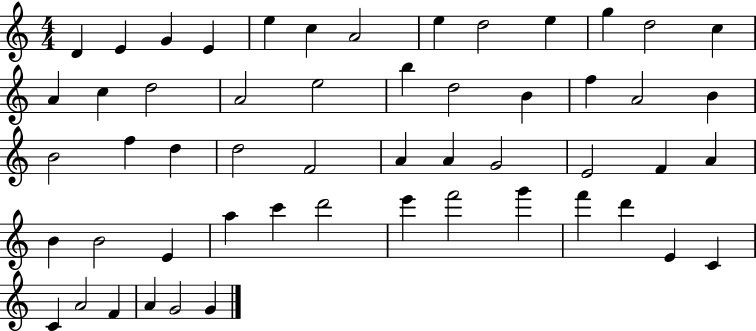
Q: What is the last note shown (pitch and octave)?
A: G4